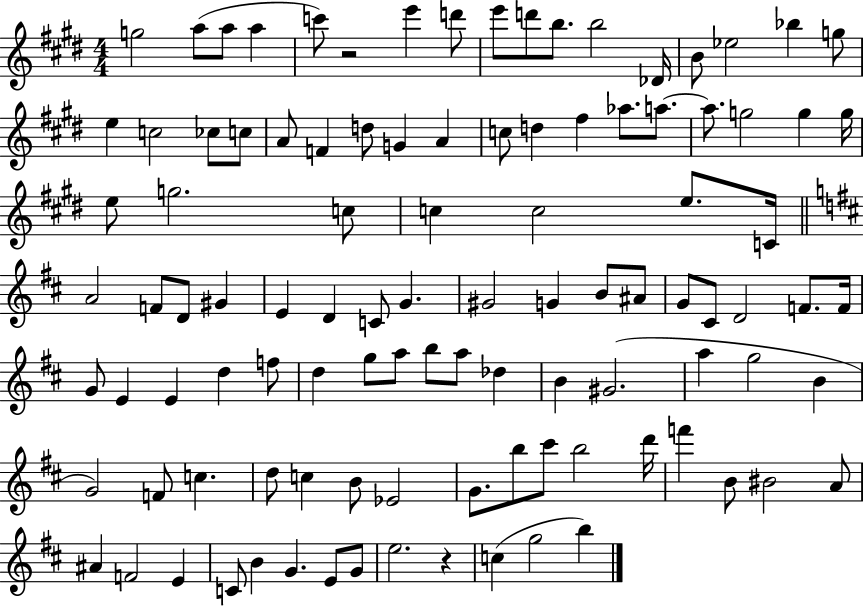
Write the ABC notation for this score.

X:1
T:
M:4/4
L:1/8
K:E
=g4 (a a a2 | =c') z4 e'2 =d' | e' =d' b3/2 b4 _D/2 | B _e4 _b2 =g |
e2 =c4 _c =c | A =F2 =d =G2 A2 | =c =d2 f2 _a3/2 =a3/2- | a3/2 =g4 =g2 =g/2 |
e =g6 =c | =c2 =c4 e3/2 =C/2 ||
K:Bm
A4 =F D ^G2 | E2 D2 =C G3 | ^G4 =G2 B ^A | G C D4 =F3/2 =F/2 |
G E2 E2 d2 =f | d2 g a b a _d2 | B2 (^G6 | a2 g4 B2 |
G4) =F =c3 | d =c2 B _E4 | G3/2 b c' b4 d'/2 | =f'2 B ^B4 A |
^A2 =F4 E2 | =C B2 G3 E G | e6 z2 | (=c2 g4 b2) |]